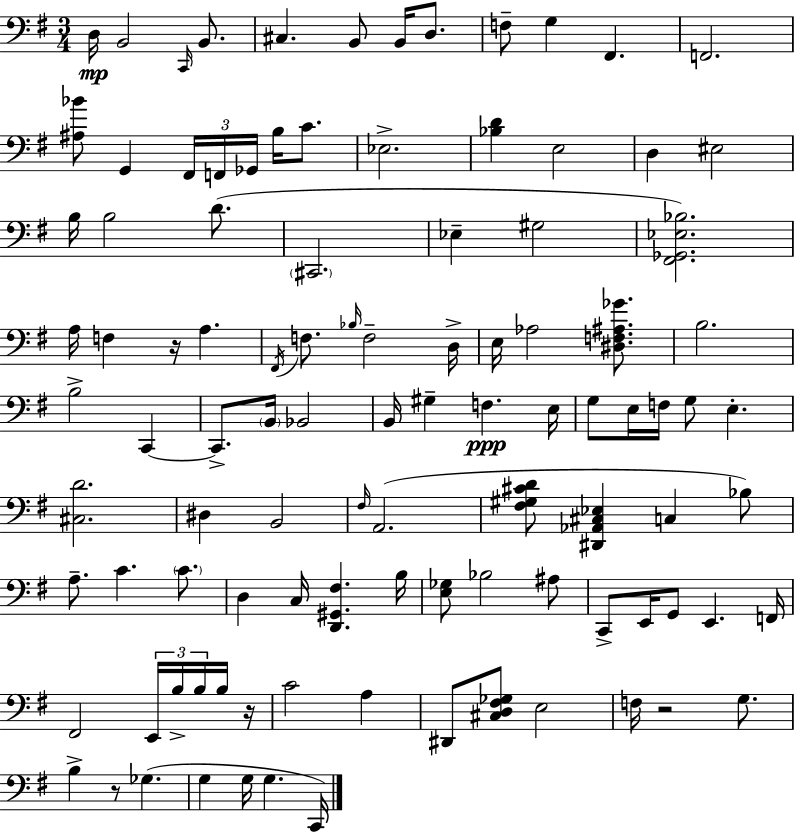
X:1
T:
M:3/4
L:1/8
K:G clef=bass
!mp!D,/2 B,,4 {C,,/2} B,,3/2 | ^C,3 B,, B,,/2 D,3/2 | !tenuto!=F, G,2 ^F,,3 | =F,,6 |
[^A,_B] G,,2 (3F,,/2 =F,,/2 _G,,/2 =B,/2 C3/2 | !accent!_E,6 | [_B,D]2 E,4 | D,2 ^E,4 |
B,/2 B,4 (D3/2 | ^C,,6 | !tenuto!_E,2 ^G,4 | [F,,_G,,_E,_B,]6) |
A,/2 =F,2 z/2 A,3 | {/F,,/2} =F,3/2 {_B,/2} !tenuto!=F,4 !accent!D,/2 | E,/2 _A,4 [^D,=F,^A,_G]3/2 | B,6 |
!accent!B,4 C,,2- | !accent!C,,3/2 B,,/2 _B,,4 | B,,/2 !tenuto!^G,2 !ppp!=F,3 E,/2 | G, E,/2 =F,/2 G, .E,3 |
[^C,D]6 | ^D,2 B,,4 | {F,/2} (A,,6 | [F,^G,^CD] [^D,,_A,,^C,_E,]2 =C,2 _B,) |
!tenuto!A,3/2 C3 C3/2 | D,2 C,/2 [D,,^G,,F,]3 B,/2 | [E,_G,] _B,4 ^A, | !accent!C,, E,,/2 G,, E,,3 =F,,/2 |
F,,4 (3E,,/2 !accent!B,/2 B,/2 B,/2 z/2 | C4 A,2 | ^D,, [^C,=D,F,_G,] E,4 | =F,/2 z4 G,3/2 |
!accent!B,2 z (_G,3 | G,2 G,/2 G,3 C,,/2) |]